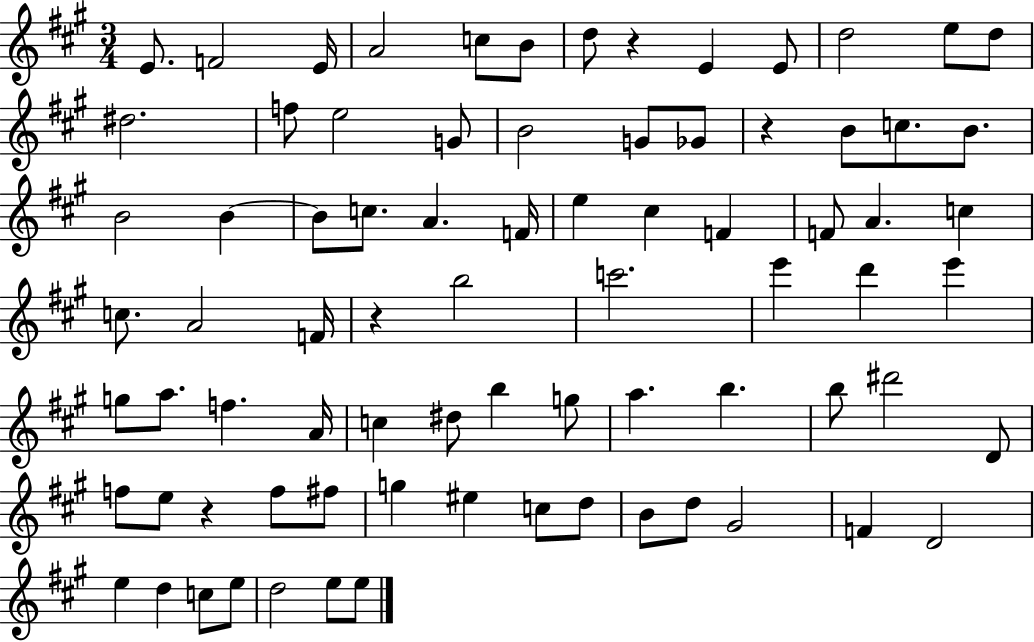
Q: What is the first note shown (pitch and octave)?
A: E4